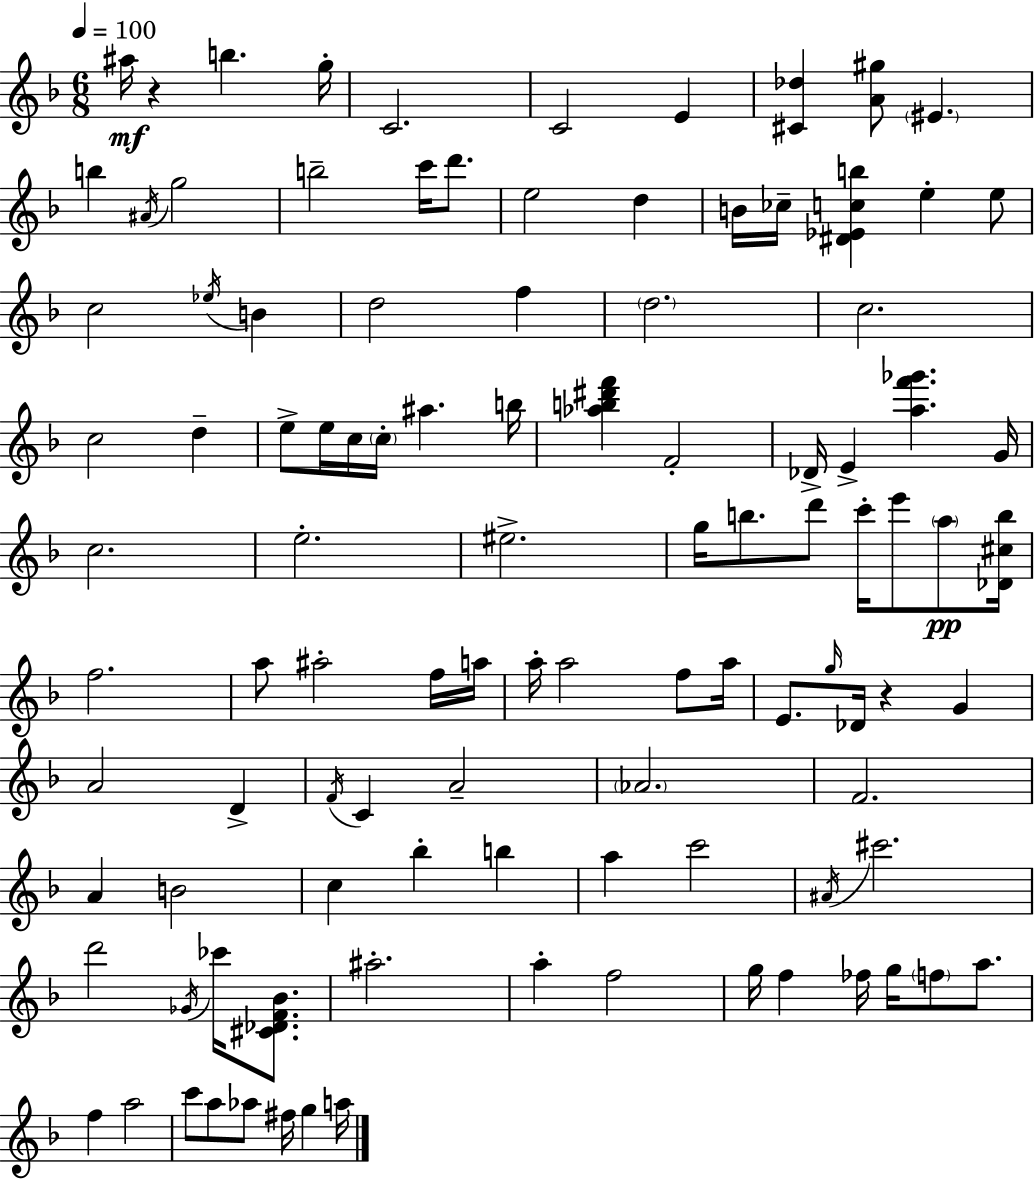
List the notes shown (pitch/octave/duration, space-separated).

A#5/s R/q B5/q. G5/s C4/h. C4/h E4/q [C#4,Db5]/q [A4,G#5]/e E#4/q. B5/q {A#4/s} G5/h B5/h C6/s D6/e. E5/h D5/q B4/s Cb5/s [D#4,Eb4,C5,B5]/q E5/q E5/e C5/h {Eb5/s} B4/q D5/h F5/q D5/h. C5/h. C5/h D5/q E5/e E5/s C5/s C5/s A#5/q. B5/s [Ab5,B5,D#6,F6]/q F4/h Db4/s E4/q [A5,F6,Gb6]/q. G4/s C5/h. E5/h. E#5/h. G5/s B5/e. D6/e C6/s E6/e A5/e [Db4,C#5,B5]/s F5/h. A5/e A#5/h F5/s A5/s A5/s A5/h F5/e A5/s E4/e. {G5/s} Db4/s R/q G4/q A4/h D4/q {F4/s} C4/q A4/h Ab4/h. F4/h. A4/q B4/h C5/q Bb5/q B5/q A5/q C6/h {A#4/s} C#6/h. D6/h {Gb4/s} Cb6/s [C#4,Db4,F4,Bb4]/e. A#5/h. A5/q F5/h G5/s F5/q Fb5/s G5/s F5/e A5/e. F5/q A5/h C6/e A5/e Ab5/e F#5/s G5/q A5/s